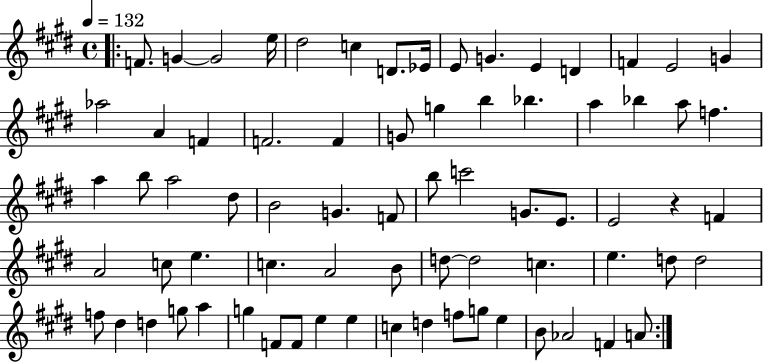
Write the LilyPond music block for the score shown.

{
  \clef treble
  \time 4/4
  \defaultTimeSignature
  \key e \major
  \tempo 4 = 132
  \repeat volta 2 { \bar ".|:" f'8. g'4~ g'2 e''16 | dis''2 c''4 d'8. ees'16 | e'8 g'4. e'4 d'4 | f'4 e'2 g'4 | \break aes''2 a'4 f'4 | f'2. f'4 | g'8 g''4 b''4 bes''4. | a''4 bes''4 a''8 f''4. | \break a''4 b''8 a''2 dis''8 | b'2 g'4. f'8 | b''8 c'''2 g'8. e'8. | e'2 r4 f'4 | \break a'2 c''8 e''4. | c''4. a'2 b'8 | d''8~ d''2 c''4. | e''4. d''8 d''2 | \break f''8 dis''4 d''4 g''8 a''4 | g''4 f'8 f'8 e''4 e''4 | c''4 d''4 f''8 g''8 e''4 | b'8 aes'2 f'4 a'8 | \break }
}